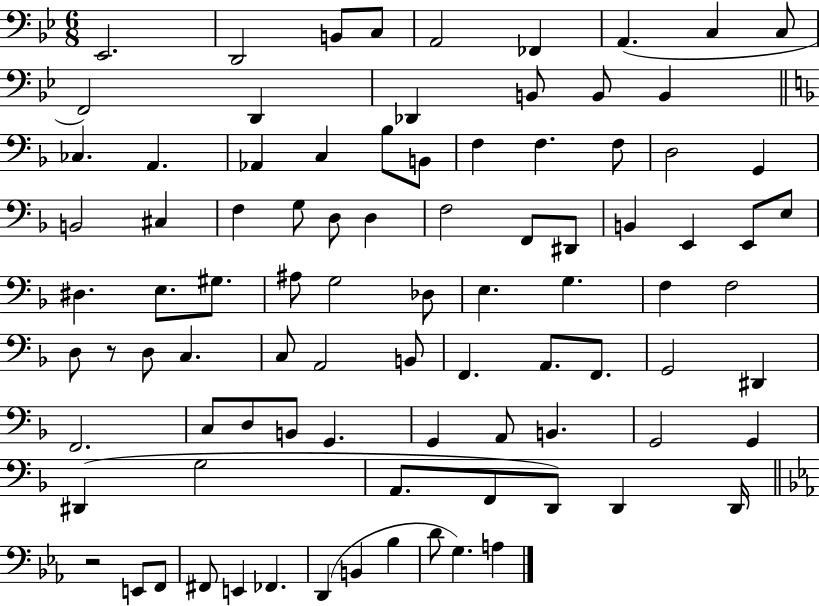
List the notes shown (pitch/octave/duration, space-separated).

Eb2/h. D2/h B2/e C3/e A2/h Fb2/q A2/q. C3/q C3/e F2/h D2/q Db2/q B2/e B2/e B2/q Cb3/q. A2/q. Ab2/q C3/q Bb3/e B2/e F3/q F3/q. F3/e D3/h G2/q B2/h C#3/q F3/q G3/e D3/e D3/q F3/h F2/e D#2/e B2/q E2/q E2/e E3/e D#3/q. E3/e. G#3/e. A#3/e G3/h Db3/e E3/q. G3/q. F3/q F3/h D3/e R/e D3/e C3/q. C3/e A2/h B2/e F2/q. A2/e. F2/e. G2/h D#2/q F2/h. C3/e D3/e B2/e G2/q. G2/q A2/e B2/q. G2/h G2/q D#2/q G3/h A2/e. F2/e D2/e D2/q D2/s R/h E2/e F2/e F#2/e E2/q Fb2/q. D2/q B2/q Bb3/q D4/e G3/q. A3/q